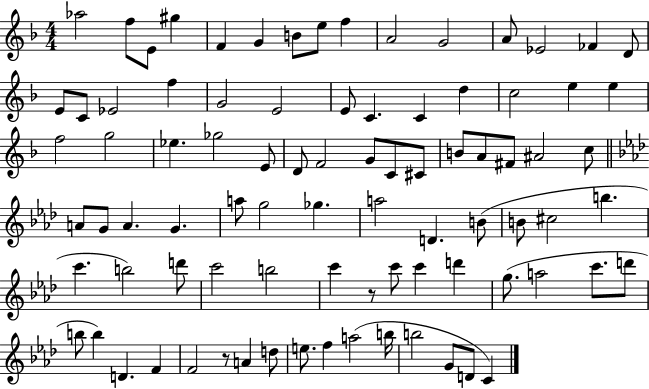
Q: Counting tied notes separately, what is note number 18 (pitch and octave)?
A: Eb4